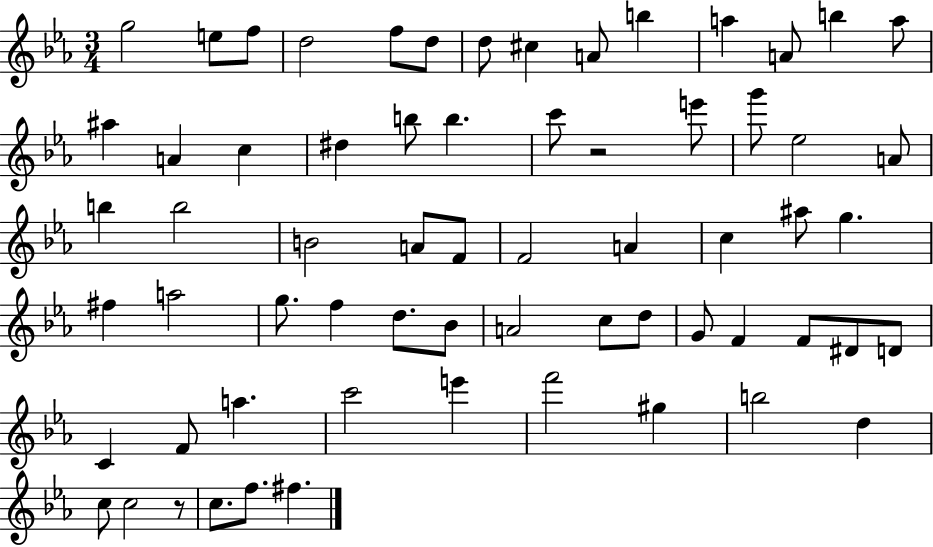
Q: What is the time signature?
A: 3/4